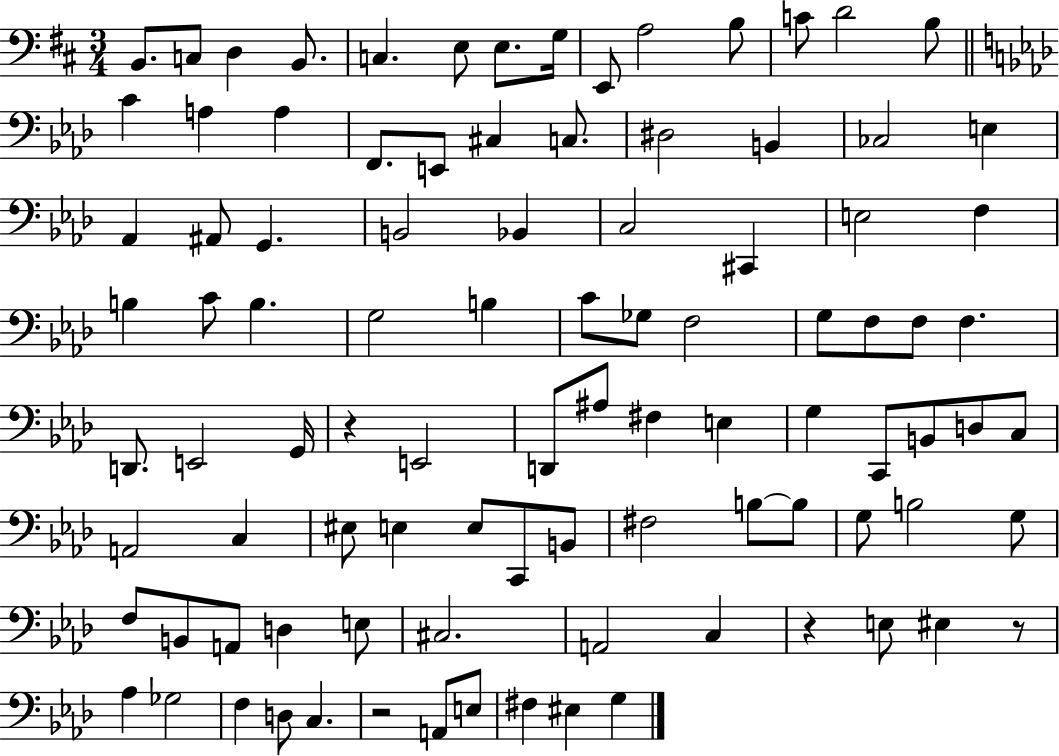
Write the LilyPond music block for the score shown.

{
  \clef bass
  \numericTimeSignature
  \time 3/4
  \key d \major
  b,8. c8 d4 b,8. | c4. e8 e8. g16 | e,8 a2 b8 | c'8 d'2 b8 | \break \bar "||" \break \key aes \major c'4 a4 a4 | f,8. e,8 cis4 c8. | dis2 b,4 | ces2 e4 | \break aes,4 ais,8 g,4. | b,2 bes,4 | c2 cis,4 | e2 f4 | \break b4 c'8 b4. | g2 b4 | c'8 ges8 f2 | g8 f8 f8 f4. | \break d,8. e,2 g,16 | r4 e,2 | d,8 ais8 fis4 e4 | g4 c,8 b,8 d8 c8 | \break a,2 c4 | eis8 e4 e8 c,8 b,8 | fis2 b8~ b8 | g8 b2 g8 | \break f8 b,8 a,8 d4 e8 | cis2. | a,2 c4 | r4 e8 eis4 r8 | \break aes4 ges2 | f4 d8 c4. | r2 a,8 e8 | fis4 eis4 g4 | \break \bar "|."
}